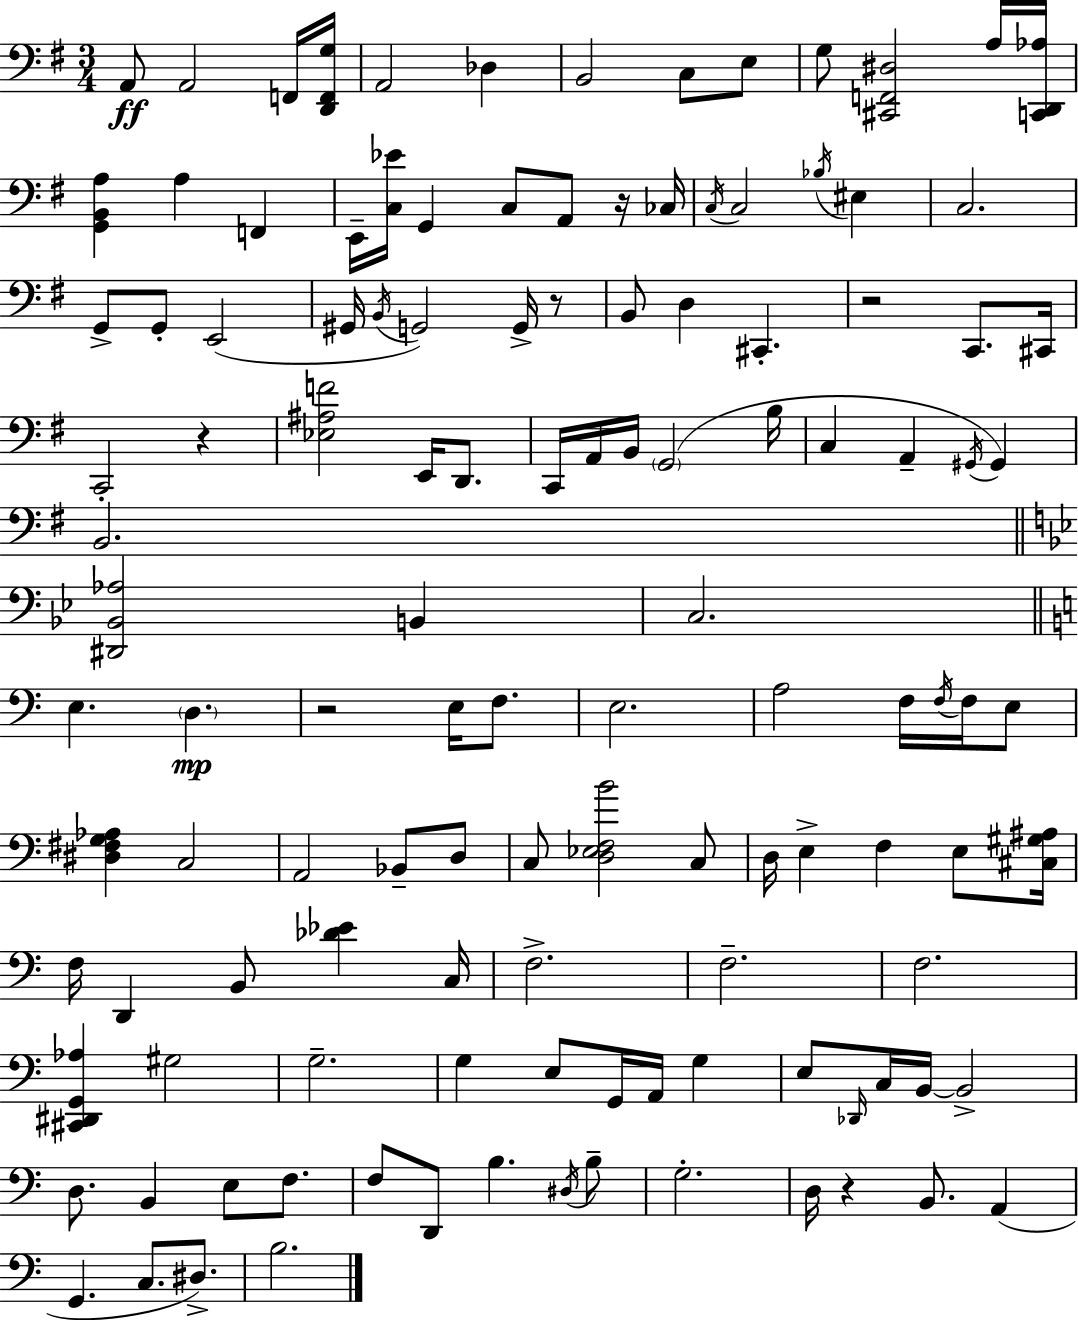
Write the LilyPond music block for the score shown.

{
  \clef bass
  \numericTimeSignature
  \time 3/4
  \key g \major
  a,8\ff a,2 f,16 <d, f, g>16 | a,2 des4 | b,2 c8 e8 | g8 <cis, f, dis>2 a16 <c, d, aes>16 | \break <g, b, a>4 a4 f,4 | e,16-- <c ees'>16 g,4 c8 a,8 r16 ces16 | \acciaccatura { c16 } c2 \acciaccatura { bes16 } eis4 | c2. | \break g,8-> g,8-. e,2( | gis,16 \acciaccatura { b,16 } g,2) g,16-> r8 | b,8 d4 cis,4.-. | r2 c,8. cis,16 | \break c,2-. r4 | <ees ais f'>2 e,16 d,8. | c,16 a,16 b,16 \parenthesize g,2( b16 | c4 a,4-- \acciaccatura { gis,16 }) gis,4 | \break b,2. | \bar "||" \break \key g \minor <dis, bes, aes>2 b,4 | c2. | \bar "||" \break \key c \major e4. \parenthesize d4.\mp | r2 e16 f8. | e2. | a2 f16 \acciaccatura { f16 } f16 e8 | \break <dis fis g aes>4 c2 | a,2 bes,8-- d8 | c8 <d ees f b'>2 c8 | d16 e4-> f4 e8 <cis gis ais>16 | \break f16 d,4 b,8 <des' ees'>4 c16 | f2.-> | f2.-- | f2. | \break <cis, dis, g, aes>4 gis2 | g2.-- | g4 e8 g,16 a,16 g4 | e8 \grace { des,16 } c16 b,16~ b,2-> | \break d8. b,4 e8 f8. | f8 d,8 b4. \acciaccatura { dis16 } b8-- | g2.-. | d16 r4 b,8. a,4( | \break g,4. c8. dis8.->) | b2. | \bar "|."
}